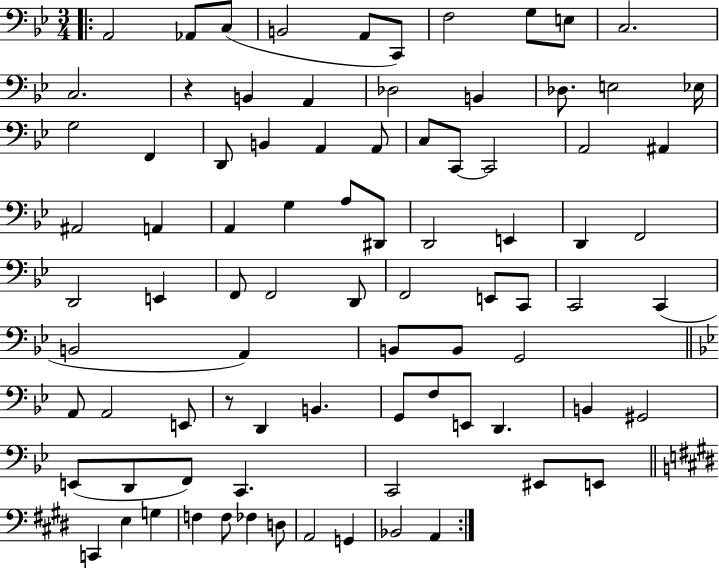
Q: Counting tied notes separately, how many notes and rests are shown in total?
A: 85